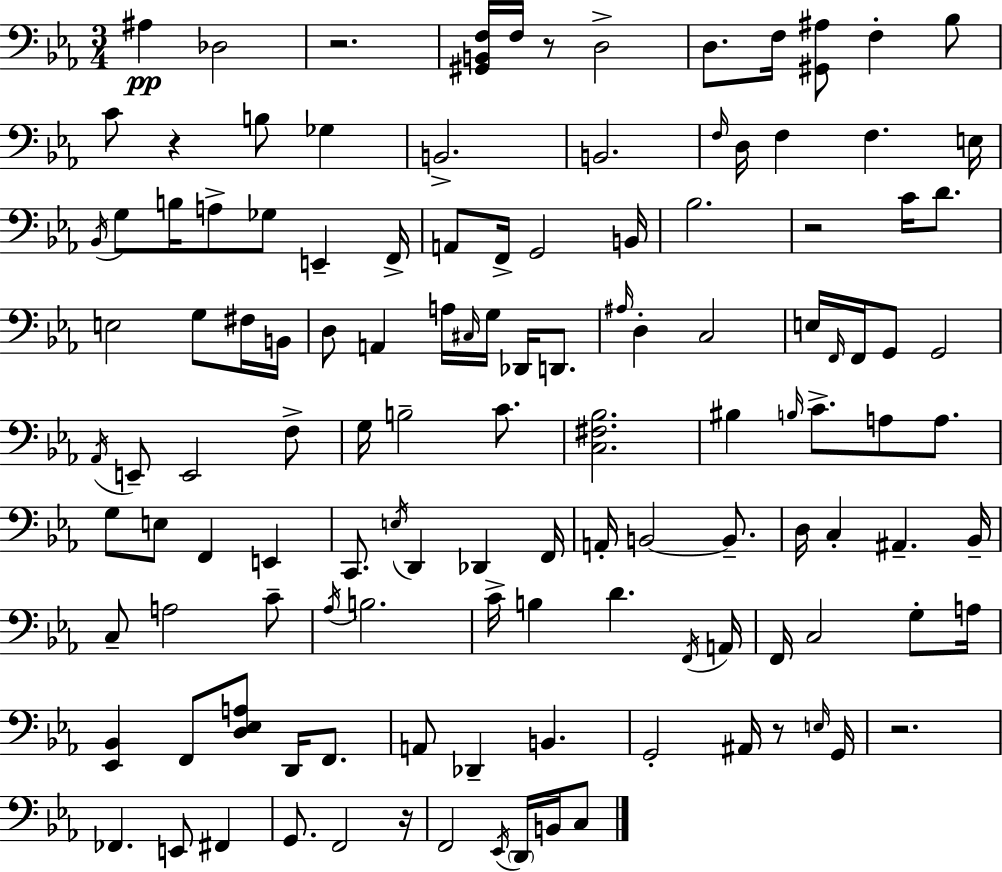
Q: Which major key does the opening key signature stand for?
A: Eb major